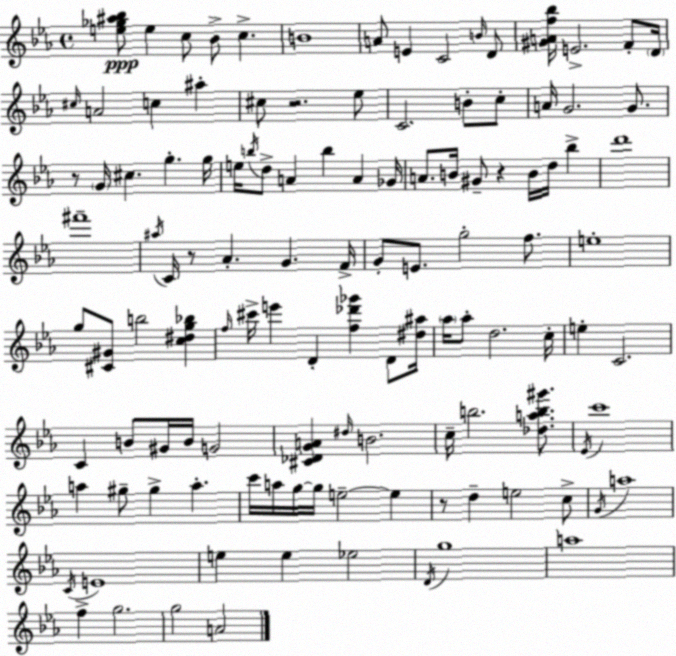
X:1
T:
M:C
L:1/8
K:Cm
!ppp![=e_g^ab] =e2 c !accent!B !accent!c3 | =B8 | =A =E2 C4 {=B/2} D | [^G=Afb]/2 !accent!=E6 .F D/2 |
{^c/2} =A4 =c2 .^a2 | ^c z6 e | C6 .=B .c | =A/2 G6 G3/2 |
z G/2 ^c3 .g3 g/2 | =e/2 {/=b/2} !accent!d =A2 =b2 =A2 _G/2 | =A3/2 =B/2 !tenuto!^G z2 =B/2 d/2 !accent!_b2 | d'8 |
!tenuto!^f'8 | {/^a/2} C/2 z ._A3 G3 !accent!F/2 | .G =E3/2 .g4 f3/2 | .=e8 |
g [^C^G] =b4 [=c^d=g_b]2 | {f/2} !accent!^c'/2 =e'2 .D2 [f_d'_g']2 =D [^d^a]/2 | a/2 .a d6 .c/2 | .=e2 C6 |
C2 =B ^G/2 =B/2 =G4 | [^C_DG=A]2 {^d/2} =B6 | !tenuto!c/2 =b6 [_d=a=b^g']3/2 | {/E/2} c'8 |
=a2 !tenuto!^g !accent!^g2 .=a3 | c'/2 =a/2 g/2- g/2 !tenuto!=e4- =e2 | z !tenuto!d2 =e4 !accent!c | {/G/2} =a8 |
{/C/2} =E8 | =e2 =e2 _e4 | {/D/2} g8 | =a8 |
!accent!f2 g6 | g4 =A4 |]